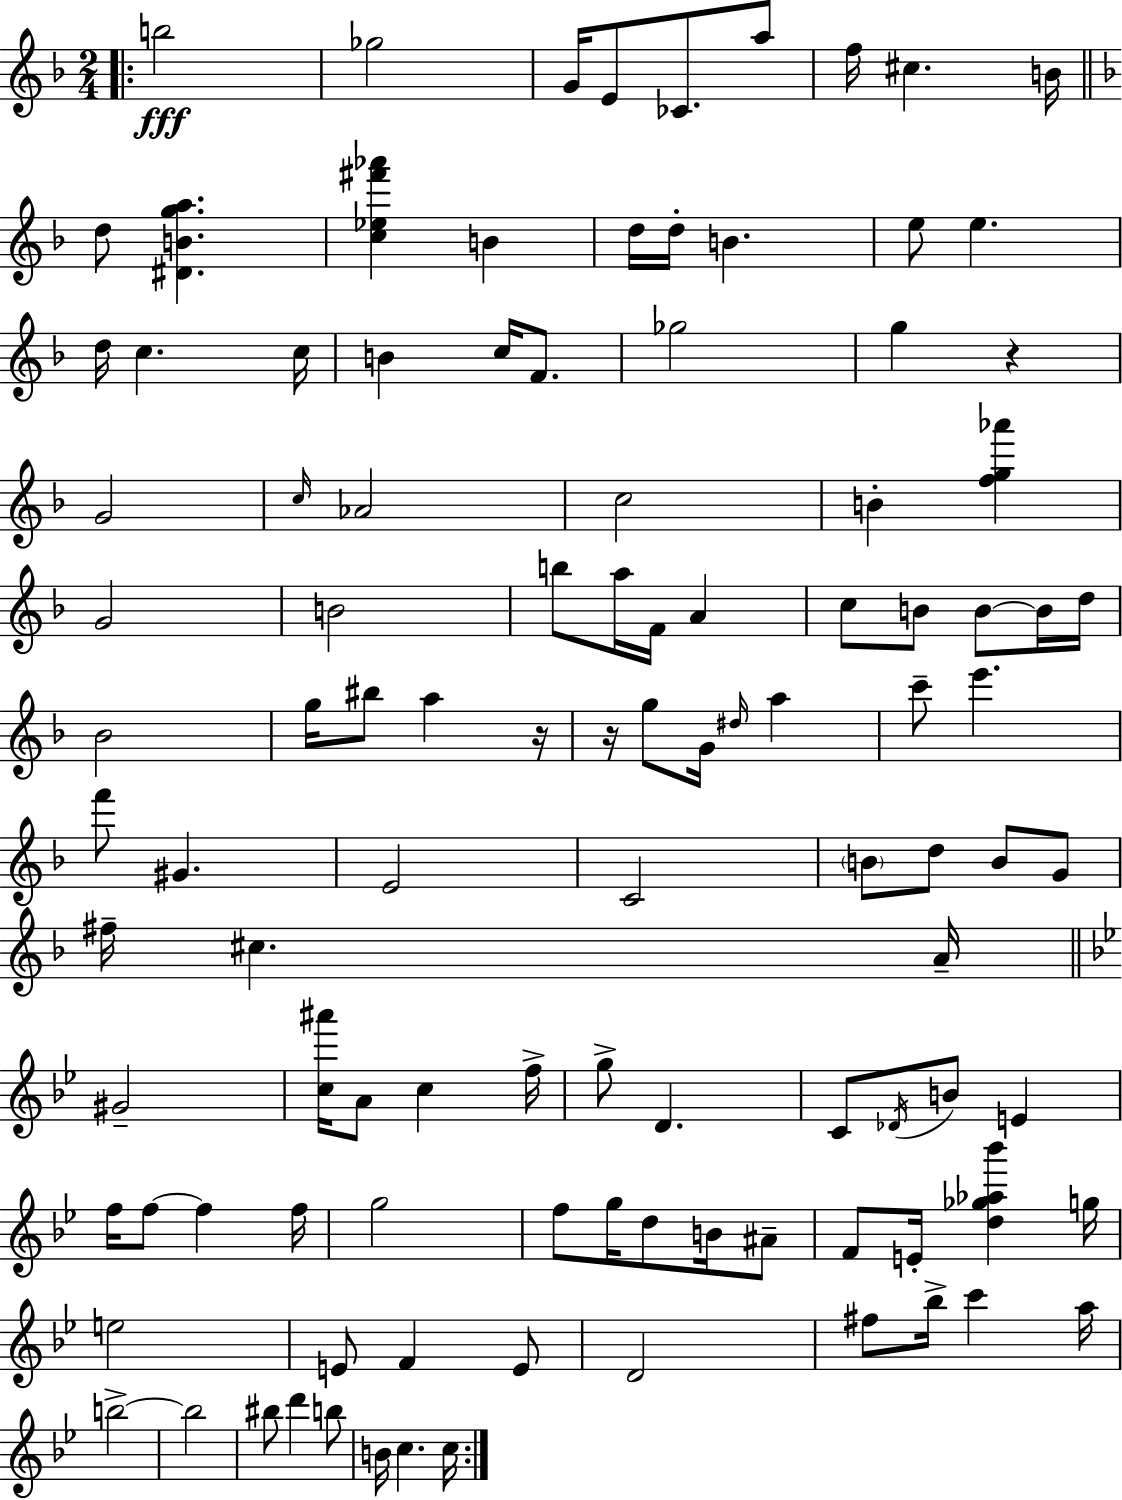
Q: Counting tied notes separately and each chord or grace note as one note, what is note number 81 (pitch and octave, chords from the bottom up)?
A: F5